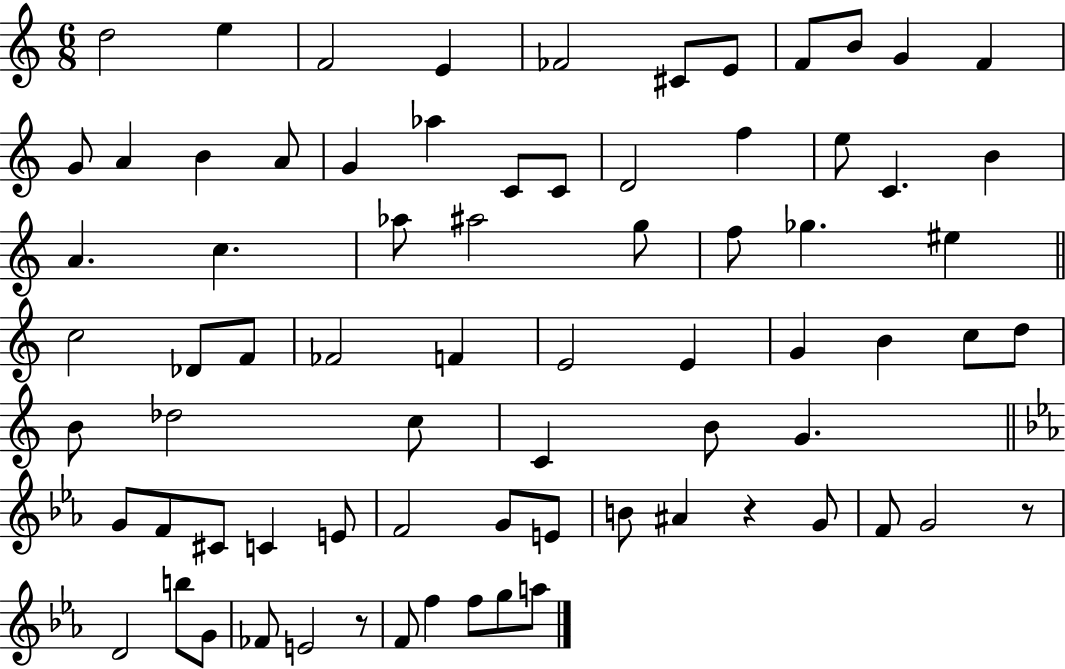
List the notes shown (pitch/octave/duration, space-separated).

D5/h E5/q F4/h E4/q Fb4/h C#4/e E4/e F4/e B4/e G4/q F4/q G4/e A4/q B4/q A4/e G4/q Ab5/q C4/e C4/e D4/h F5/q E5/e C4/q. B4/q A4/q. C5/q. Ab5/e A#5/h G5/e F5/e Gb5/q. E#5/q C5/h Db4/e F4/e Fb4/h F4/q E4/h E4/q G4/q B4/q C5/e D5/e B4/e Db5/h C5/e C4/q B4/e G4/q. G4/e F4/e C#4/e C4/q E4/e F4/h G4/e E4/e B4/e A#4/q R/q G4/e F4/e G4/h R/e D4/h B5/e G4/e Fb4/e E4/h R/e F4/e F5/q F5/e G5/e A5/e